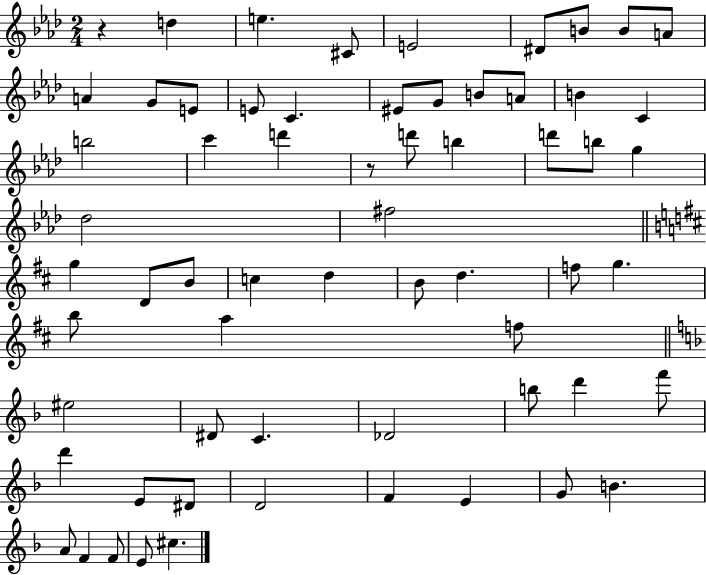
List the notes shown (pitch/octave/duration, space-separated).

R/q D5/q E5/q. C#4/e E4/h D#4/e B4/e B4/e A4/e A4/q G4/e E4/e E4/e C4/q. E#4/e G4/e B4/e A4/e B4/q C4/q B5/h C6/q D6/q R/e D6/e B5/q D6/e B5/e G5/q Db5/h F#5/h G5/q D4/e B4/e C5/q D5/q B4/e D5/q. F5/e G5/q. B5/e A5/q F5/e E#5/h D#4/e C4/q. Db4/h B5/e D6/q F6/e D6/q E4/e D#4/e D4/h F4/q E4/q G4/e B4/q. A4/e F4/q F4/e E4/e C#5/q.